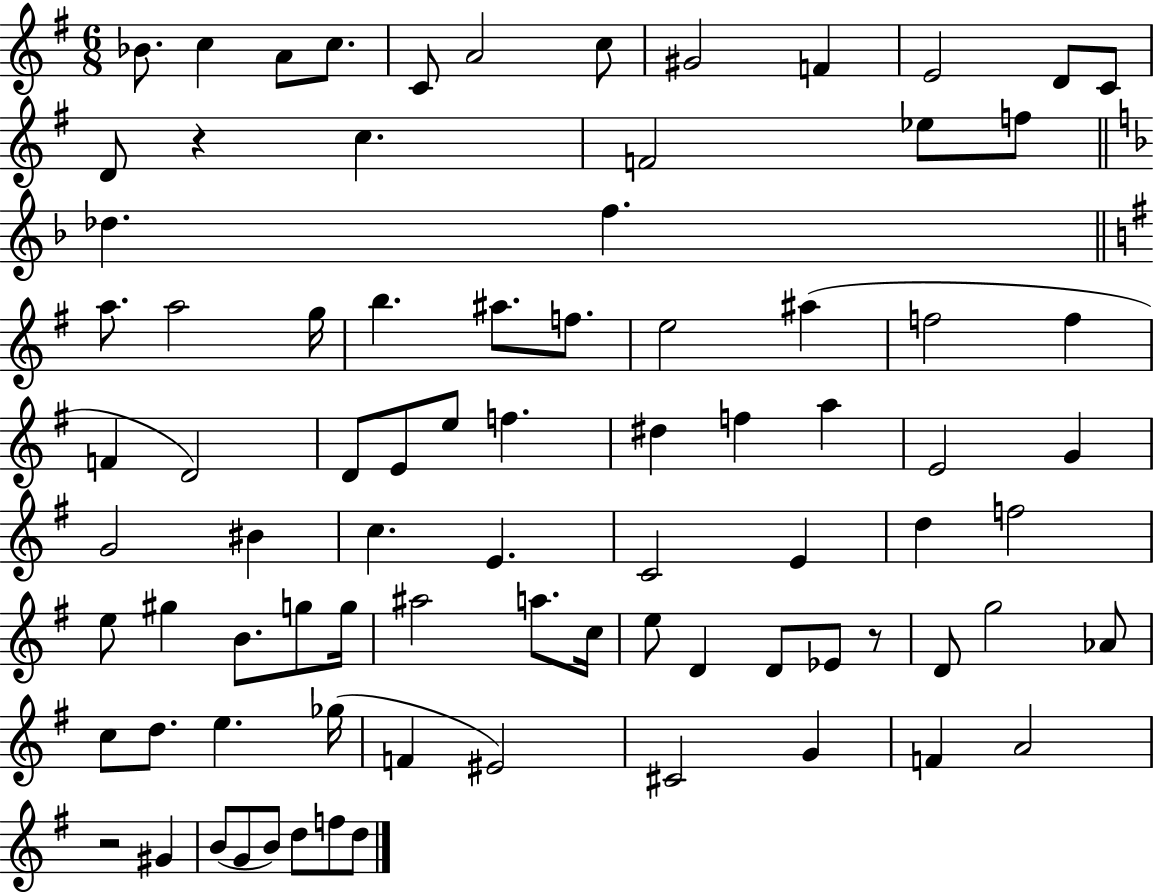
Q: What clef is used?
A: treble